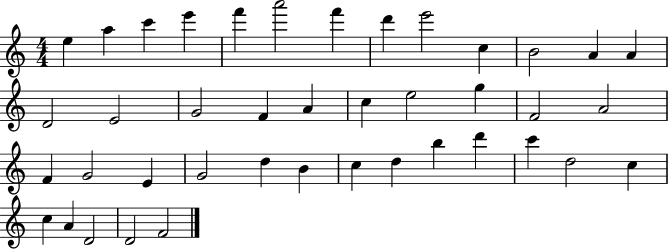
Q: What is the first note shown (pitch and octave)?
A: E5